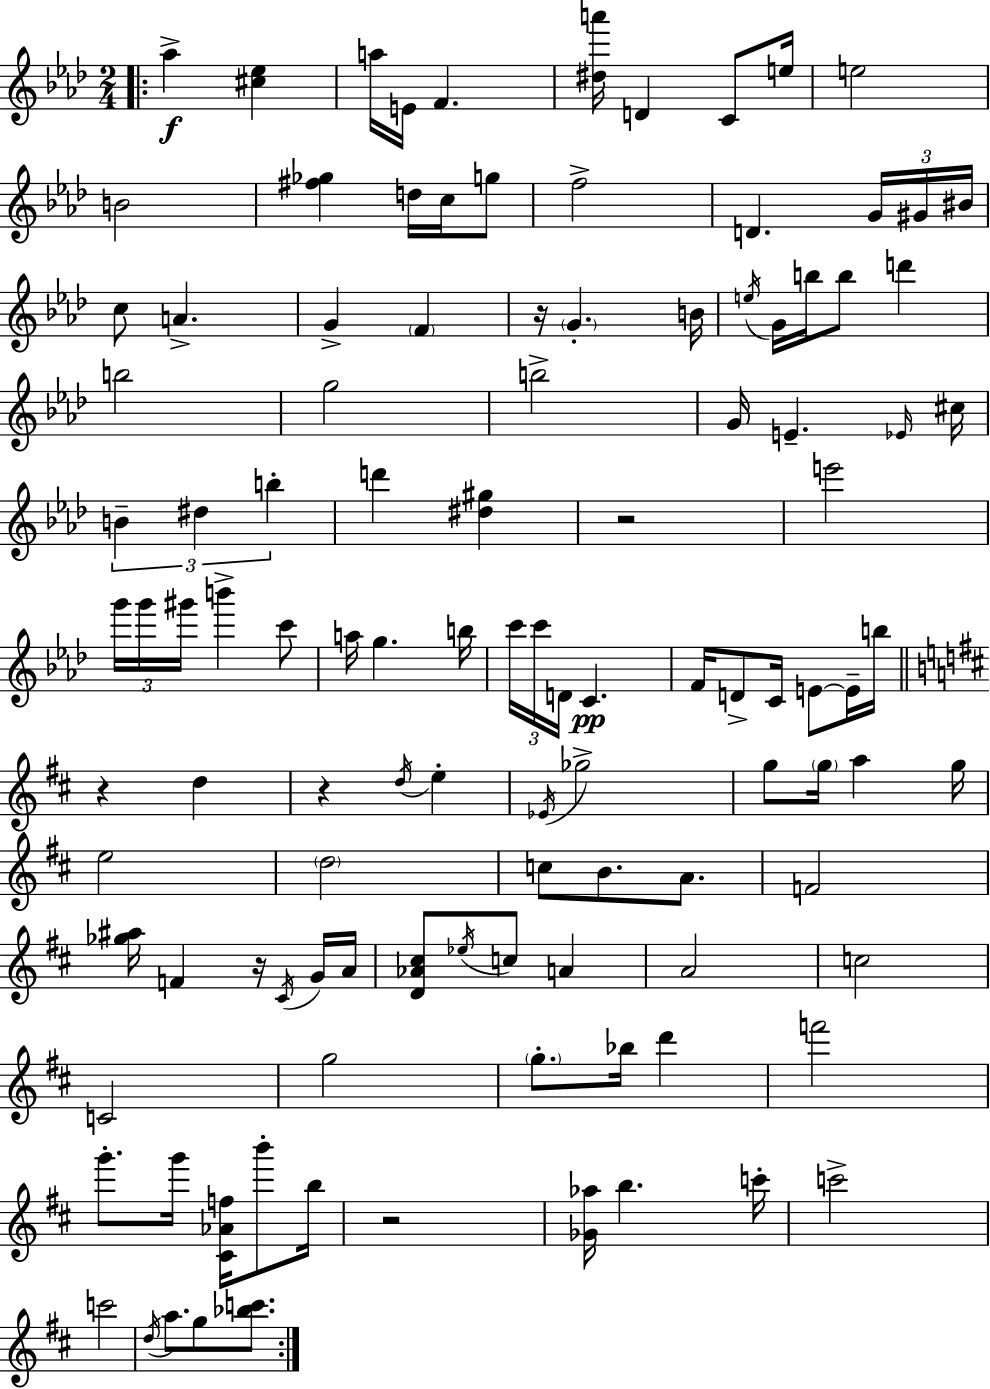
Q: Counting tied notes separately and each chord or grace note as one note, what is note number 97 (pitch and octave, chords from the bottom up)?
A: [C#4,Ab4,F5]